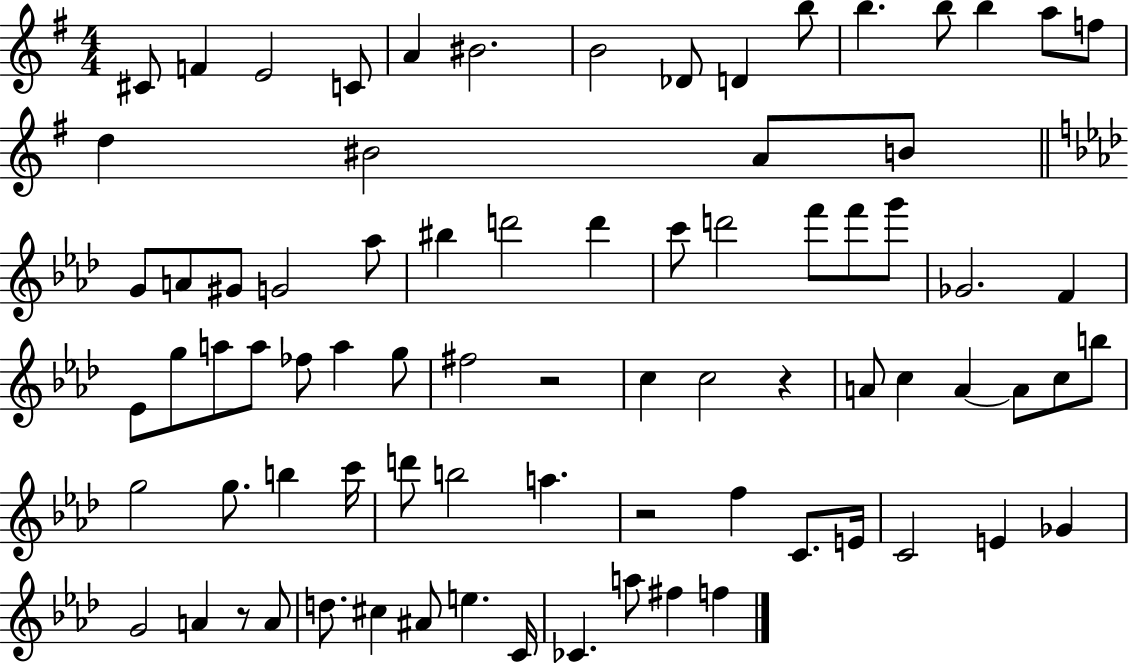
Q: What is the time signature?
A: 4/4